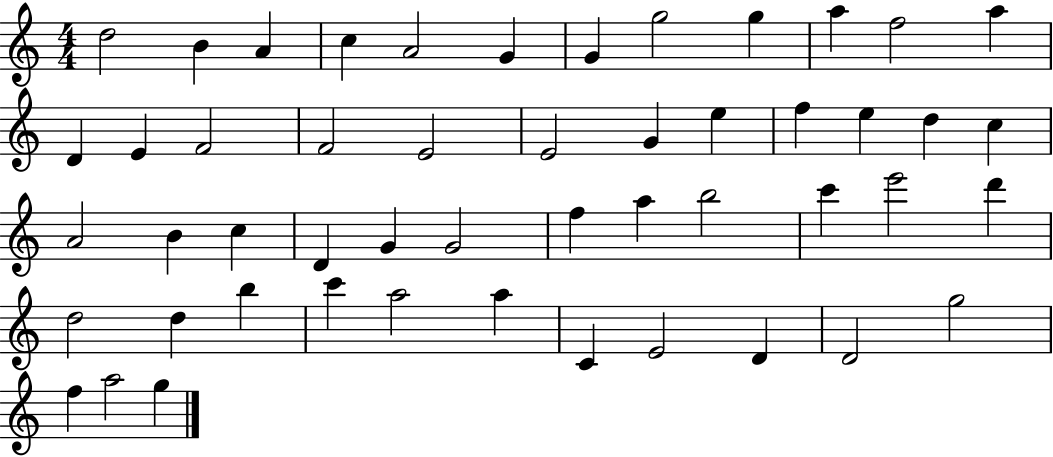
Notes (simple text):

D5/h B4/q A4/q C5/q A4/h G4/q G4/q G5/h G5/q A5/q F5/h A5/q D4/q E4/q F4/h F4/h E4/h E4/h G4/q E5/q F5/q E5/q D5/q C5/q A4/h B4/q C5/q D4/q G4/q G4/h F5/q A5/q B5/h C6/q E6/h D6/q D5/h D5/q B5/q C6/q A5/h A5/q C4/q E4/h D4/q D4/h G5/h F5/q A5/h G5/q